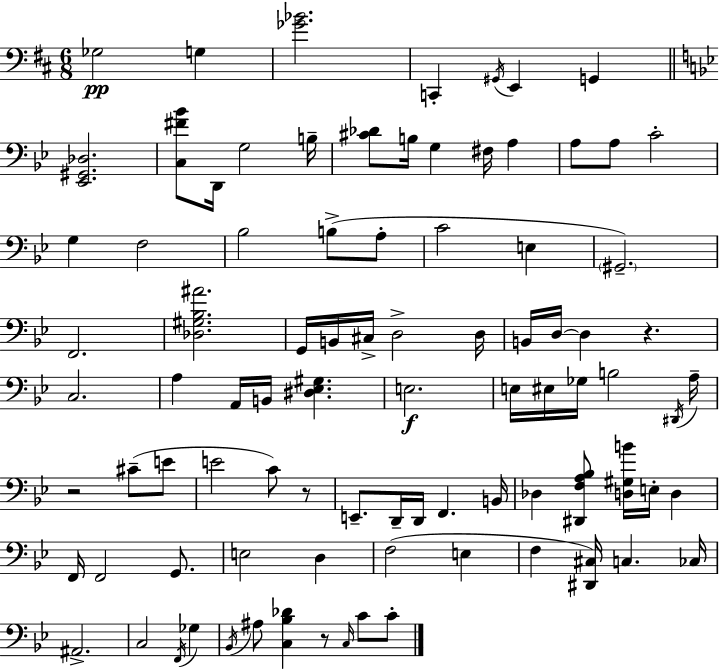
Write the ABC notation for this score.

X:1
T:
M:6/8
L:1/8
K:D clef=bass
!pp!_G,4 =G,2 | [_G_B]6 | .=C,,2 {/^G,,/2} E,,2 =G,,2 ||
K:Gm clef=bass
[E,,^G,,_D,]6 | [C,^FB] D,,/2 G,4 !tenuto!=B,/2 | [^C_D] =B,/2 G,2 ^F,/2 A,2 | A, A, .C4 |
G,2 F,4 | B,4 (!accent!=B, .A, | C4 =E,2 | !tenuto!^G,,6) |
F,,6 | [_D,^G,B,^A]6 | G,,/2 =B,,/2 !accent!^C,/2 !accent!D,4 D,/2 | =B,,/2 D,/2- D,2 z3 |
C,6 | A,2 A,,/2 =B,,/2 [^D,E,^G,]3 | !f!=E,6 | =E,/2 ^E,/2 _G,/2 =B,4 {/^D,,/2} !tenuto!A,/2 |
z4 (!tenuto!^C =E | =E4 C) z | !tenuto!=E,,3/2 !tenuto!D,,/2 D,,/2 F,,3 =B,,/2 | _D,2 [^D,,F,A,B,] [=D,^G,=B]/2 .=E,/2 =D,2 |
F,,/2 F,,4 G,,3/2 | =E,4 D,2 | (F,4 =E,2 | F,2 [^D,,^C,]/2) =C,3 _C,/2 |
!accent!^A,,6 | C,4 {/F,,/2} _G,2 | {/B,,/2} ^A, [C,B,_D]2 z {C,/2} C .C |]